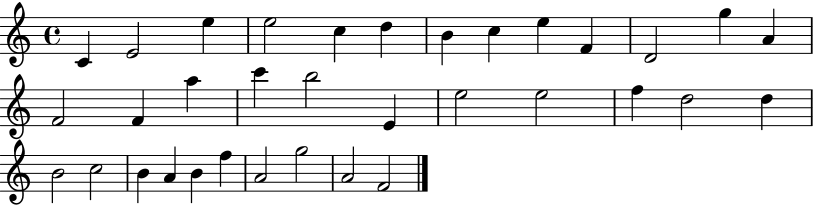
C4/q E4/h E5/q E5/h C5/q D5/q B4/q C5/q E5/q F4/q D4/h G5/q A4/q F4/h F4/q A5/q C6/q B5/h E4/q E5/h E5/h F5/q D5/h D5/q B4/h C5/h B4/q A4/q B4/q F5/q A4/h G5/h A4/h F4/h